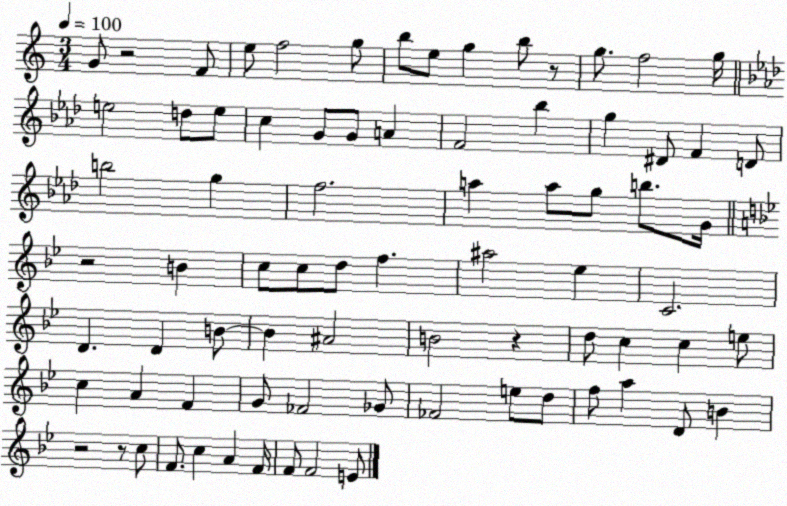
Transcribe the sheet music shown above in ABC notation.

X:1
T:
M:3/4
L:1/8
Q:1/4=100
K:C
G z4 F | e f4 g | b e g2 b z | g3/2 f4 g/2 ||
K:Ab
=e4 =d =e | c2 G G =A2 | F4 b2 | g2 ^D F2 =D |
=b4 g2 | f6 | =a2 =a g =b3/2 G/2 ||
K:Gm
z4 =B2 | c c d f3 | ^a4 e2 | C6 |
D3 D2 =B- | =B2 ^A4 | =B4 z2 | d c2 c2 =e |
c2 A2 F2 | G _F4 _G | _F4 =e d | f a2 D =B2 |
z4 z c | F3/2 c2 A2 F/2 | F F4 =E |]